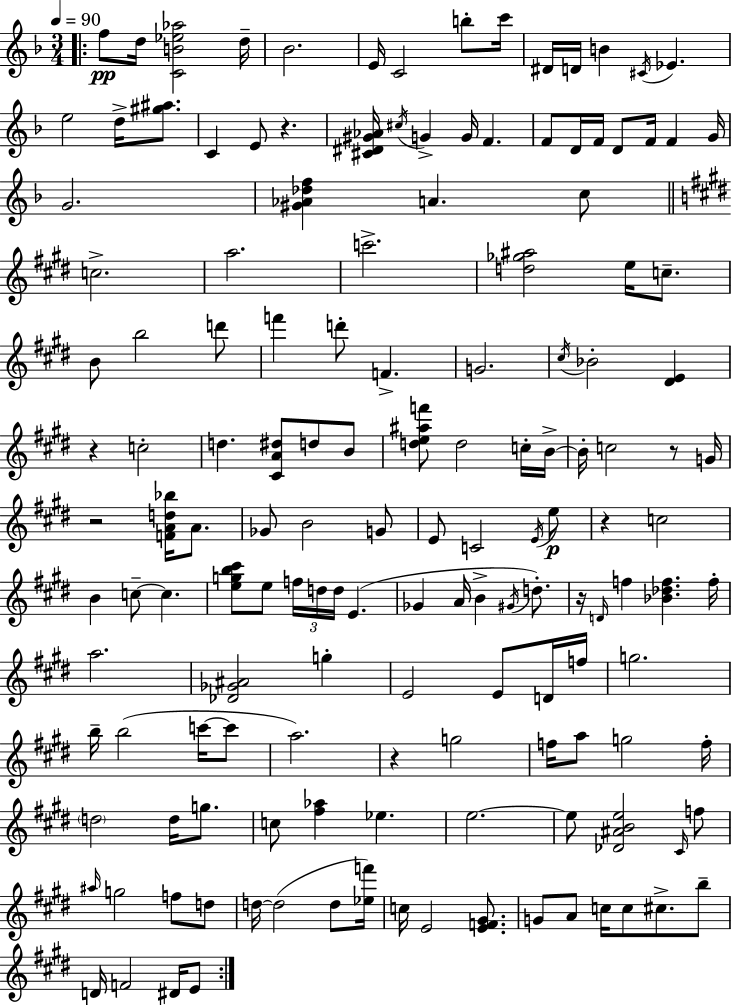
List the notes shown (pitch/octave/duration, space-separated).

F5/e D5/s [C4,B4,Eb5,Ab5]/h D5/s Bb4/h. E4/s C4/h B5/e C6/s D#4/s D4/s B4/q {C#4/s} Eb4/q. E5/h D5/s [G#5,A#5]/e. C4/q E4/e R/q. [C#4,D#4,G#4,Ab4]/s {C#5/s} G4/q G4/s F4/q. F4/e D4/s F4/s D4/e F4/s F4/q G4/s G4/h. [G#4,Ab4,Db5,F5]/q A4/q. C5/e C5/h. A5/h. C6/h. [D5,Gb5,A#5]/h E5/s C5/e. B4/e B5/h D6/e F6/q D6/e F4/q. G4/h. {C#5/s} Bb4/h [D#4,E4]/q R/q C5/h D5/q. [C#4,A4,D#5]/e D5/e B4/e [D5,E5,A#5,F6]/e D5/h C5/s B4/s B4/s C5/h R/e G4/s R/h [F4,A4,D5,Bb5]/s A4/e. Gb4/e B4/h G4/e E4/e C4/h {E4/s} E5/e R/q C5/h B4/q C5/e C5/q. [E5,G5,B5,C#6]/e E5/e 3(F5/s D5/s D5/s) E4/q. Gb4/q A4/s B4/q {G#4/s} D5/e. R/s {D4/s} F5/q [Bb4,Db5,F5]/q. F5/s A5/h. [Db4,Gb4,A#4]/h G5/q E4/h E4/e D4/s F5/s G5/h. B5/s B5/h C6/s C6/e A5/h. R/q G5/h F5/s A5/e G5/h F5/s D5/h D5/s G5/e. C5/e [F#5,Ab5]/q Eb5/q. E5/h. E5/e [Db4,A#4,B4,E5]/h {C#4/s} F5/e {A#5/s} G5/h F5/e D5/e D5/s D5/h D5/e [Eb5,F6]/s C5/s E4/h [E4,F4,G#4]/e. G4/e A4/e C5/s C5/e C#5/e. B5/e D4/s F4/h D#4/s E4/e